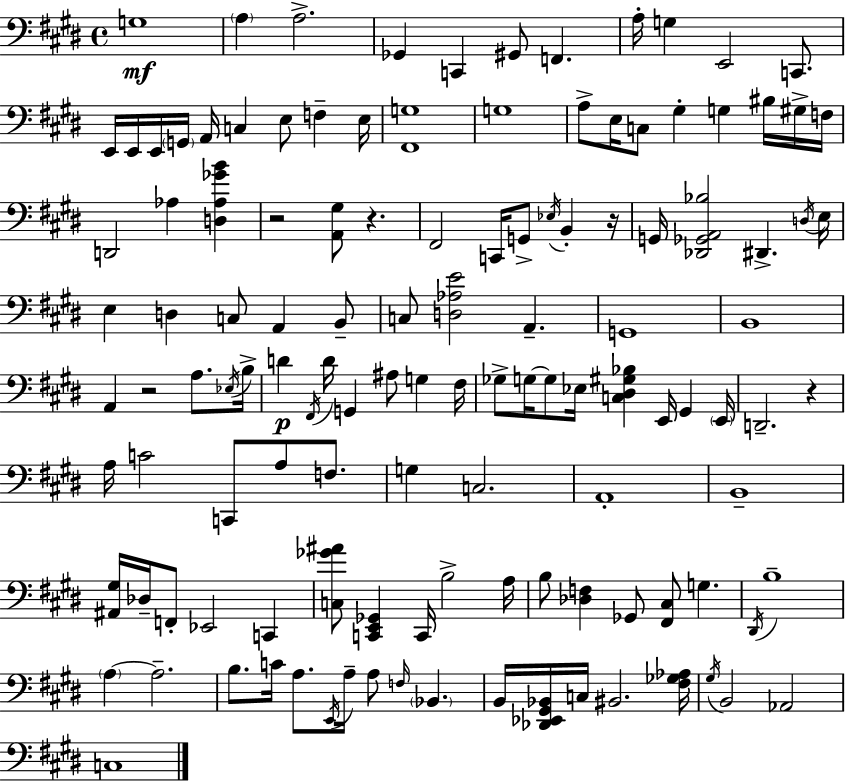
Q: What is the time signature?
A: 4/4